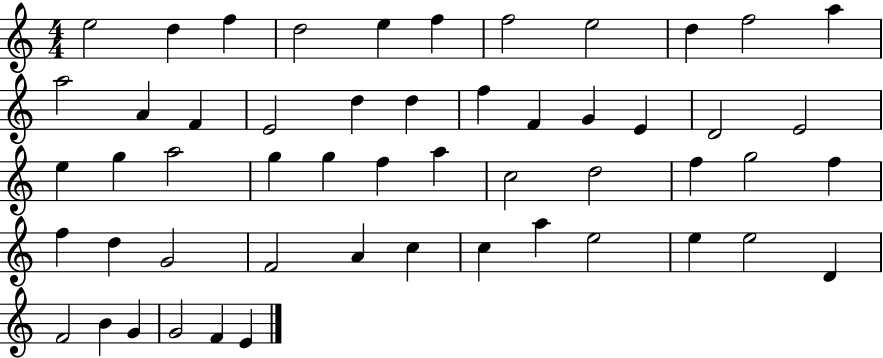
E5/h D5/q F5/q D5/h E5/q F5/q F5/h E5/h D5/q F5/h A5/q A5/h A4/q F4/q E4/h D5/q D5/q F5/q F4/q G4/q E4/q D4/h E4/h E5/q G5/q A5/h G5/q G5/q F5/q A5/q C5/h D5/h F5/q G5/h F5/q F5/q D5/q G4/h F4/h A4/q C5/q C5/q A5/q E5/h E5/q E5/h D4/q F4/h B4/q G4/q G4/h F4/q E4/q